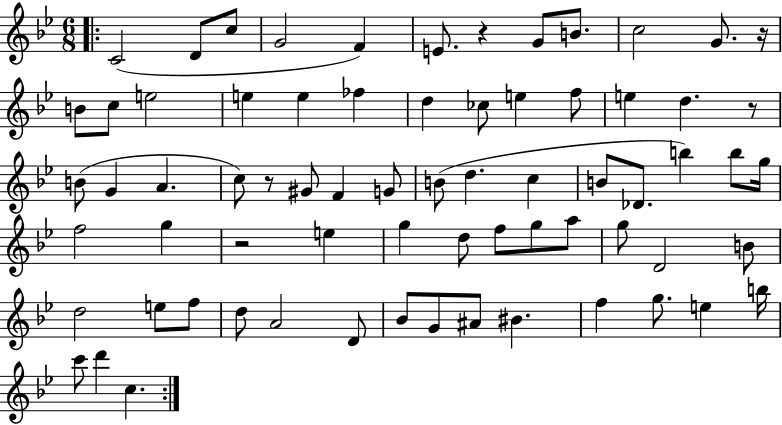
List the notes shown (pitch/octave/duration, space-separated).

C4/h D4/e C5/e G4/h F4/q E4/e. R/q G4/e B4/e. C5/h G4/e. R/s B4/e C5/e E5/h E5/q E5/q Fb5/q D5/q Cb5/e E5/q F5/e E5/q D5/q. R/e B4/e G4/q A4/q. C5/e R/e G#4/e F4/q G4/e B4/e D5/q. C5/q B4/e Db4/e. B5/q B5/e G5/s F5/h G5/q R/h E5/q G5/q D5/e F5/e G5/e A5/e G5/e D4/h B4/e D5/h E5/e F5/e D5/e A4/h D4/e Bb4/e G4/e A#4/e B#4/q. F5/q G5/e. E5/q B5/s C6/e D6/q C5/q.